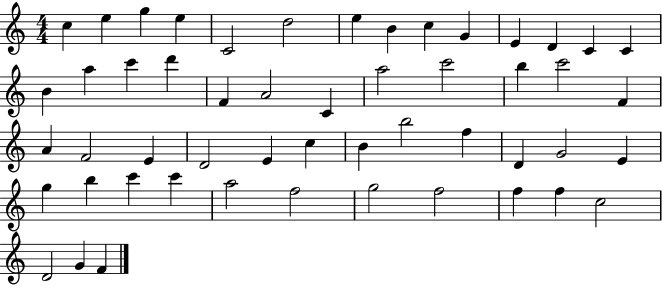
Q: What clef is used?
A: treble